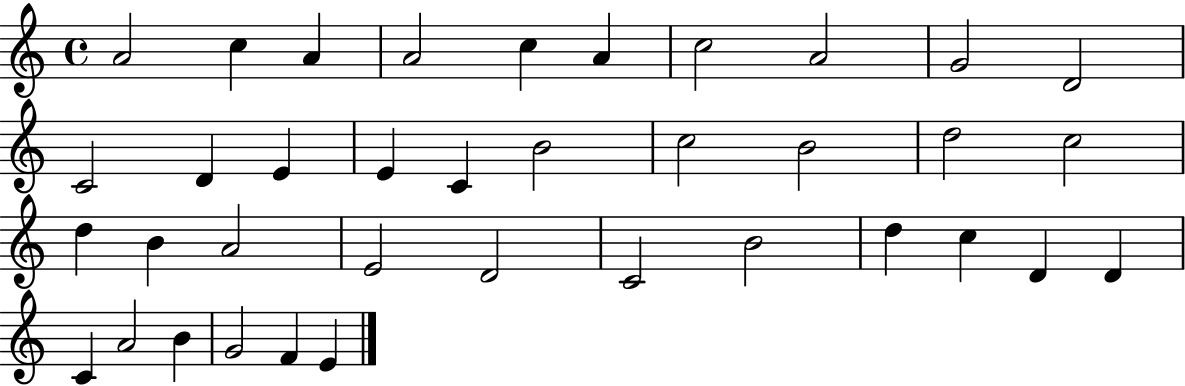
X:1
T:
M:C
L:1/8
K:C
A4 c2 A2 | A4 c2 A2 | c4 A4 | G4 D4 |
C4 D2 E2 | E2 C2 B4 | c4 B4 | d4 c4 |
d2 B2 A4 | E4 D4 | C4 B4 | d2 c2 D2 D2 |
C2 A4 B2 | G4 F2 E2 |]